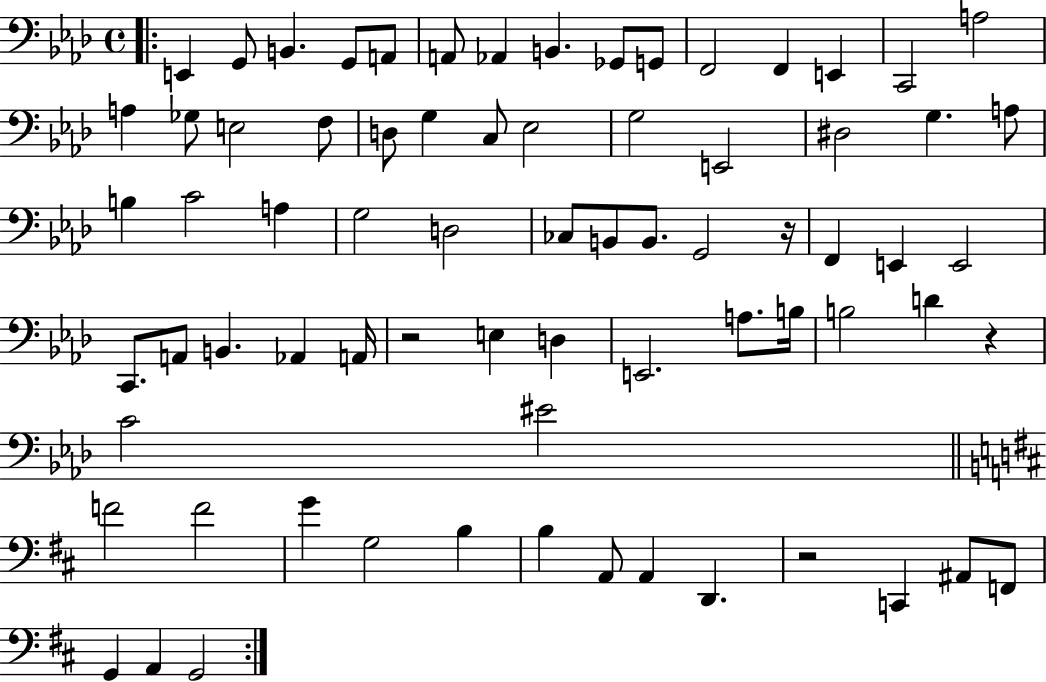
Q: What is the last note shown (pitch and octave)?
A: G2